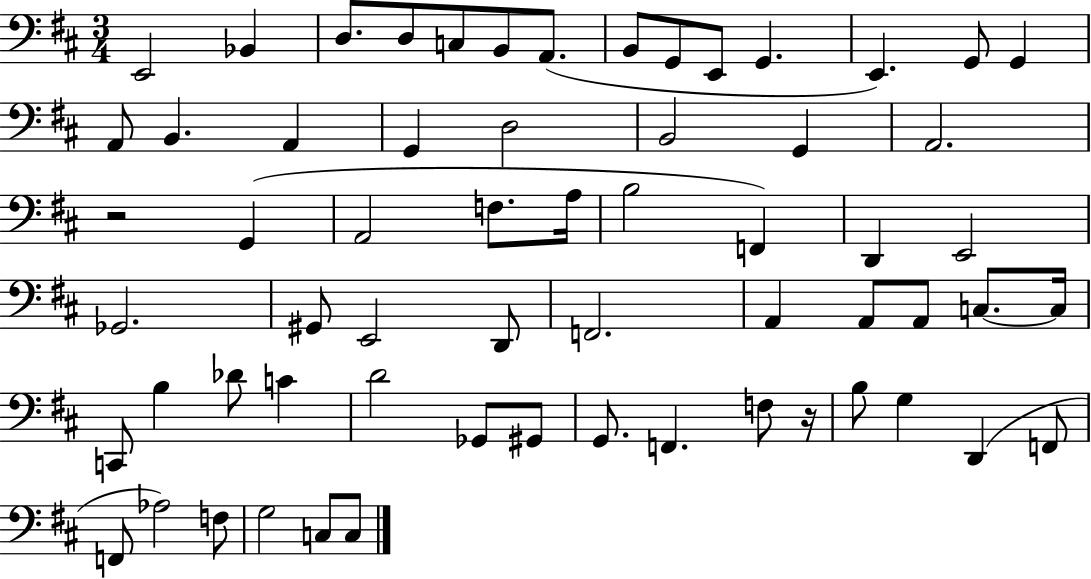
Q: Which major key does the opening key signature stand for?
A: D major